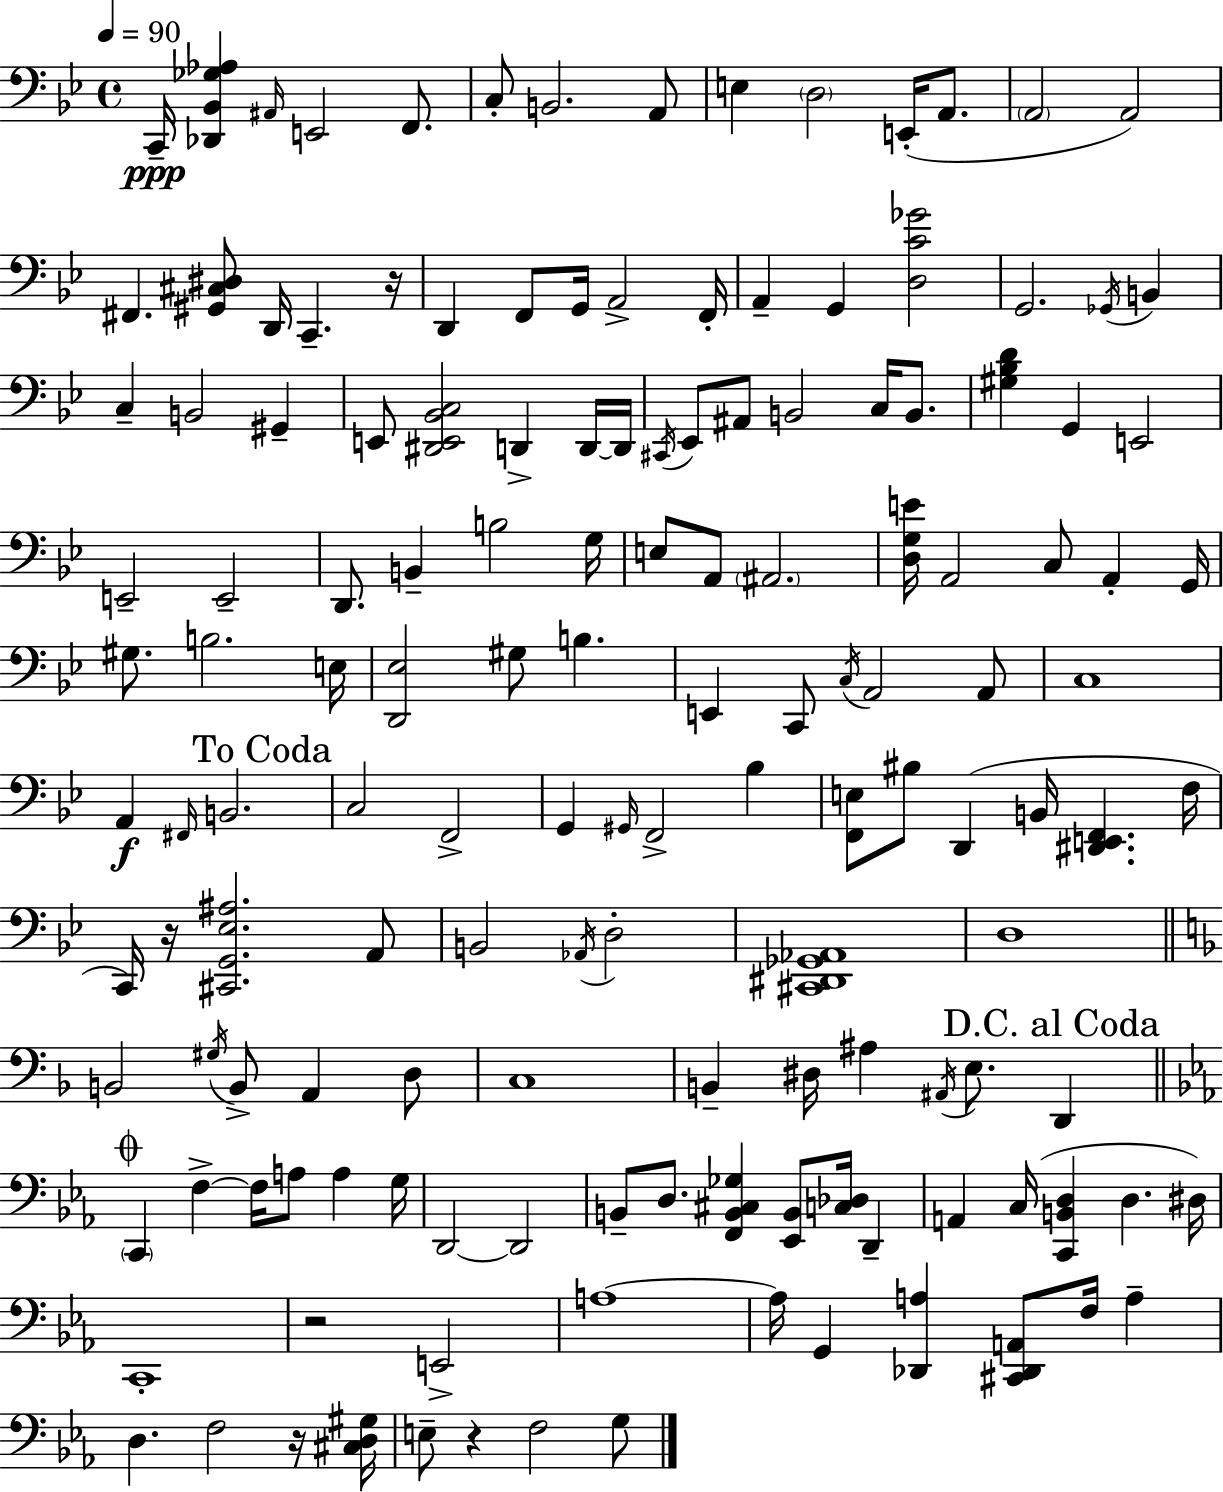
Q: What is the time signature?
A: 4/4